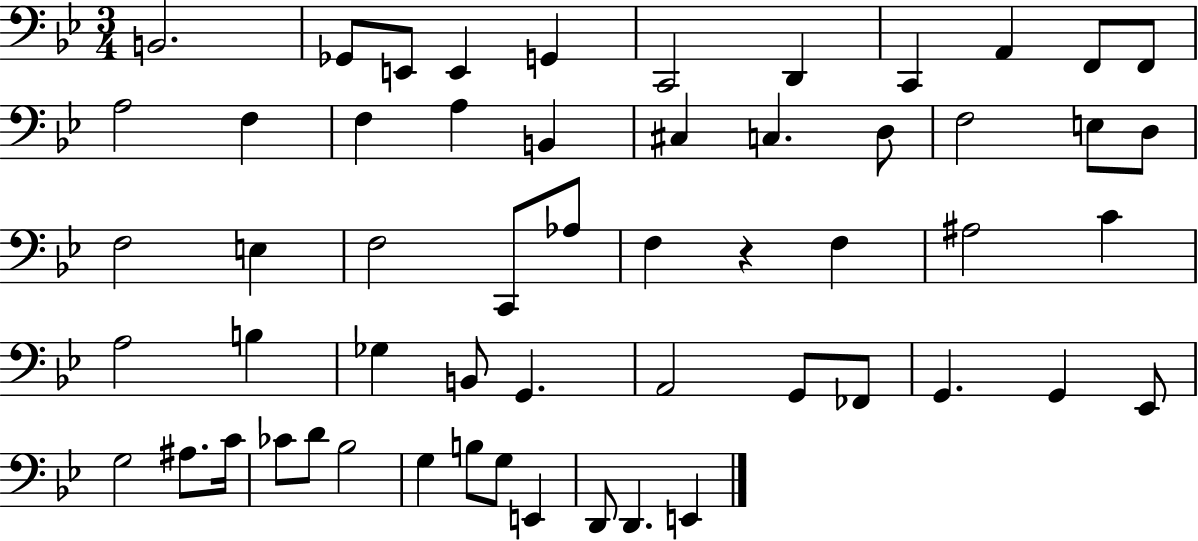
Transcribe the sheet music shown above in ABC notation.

X:1
T:
M:3/4
L:1/8
K:Bb clef=bass
=B,,6 | _G,, =E,, =E,,2 =G,,2 | C,,4 D,,2 | C,,2 A,,2 F,, F,, |
A,4 F,2 | F,2 A,2 =B,,2 | ^C,2 =C,3 D, | F,4 =E, D, |
F,4 =E,2 | F,4 C,, _A, | F,2 z2 F,2 | ^A,4 C2 |
A,4 =B,2 | _G,2 =B,, =G,,3 | A,,4 G,, _F,, | G,,3 G,,2 E,, |
G,4 ^A,3/2 C/2 | _C D B,4 | G,2 =B, G, =E,,2 | D,, D,,3 =E,,2 |]